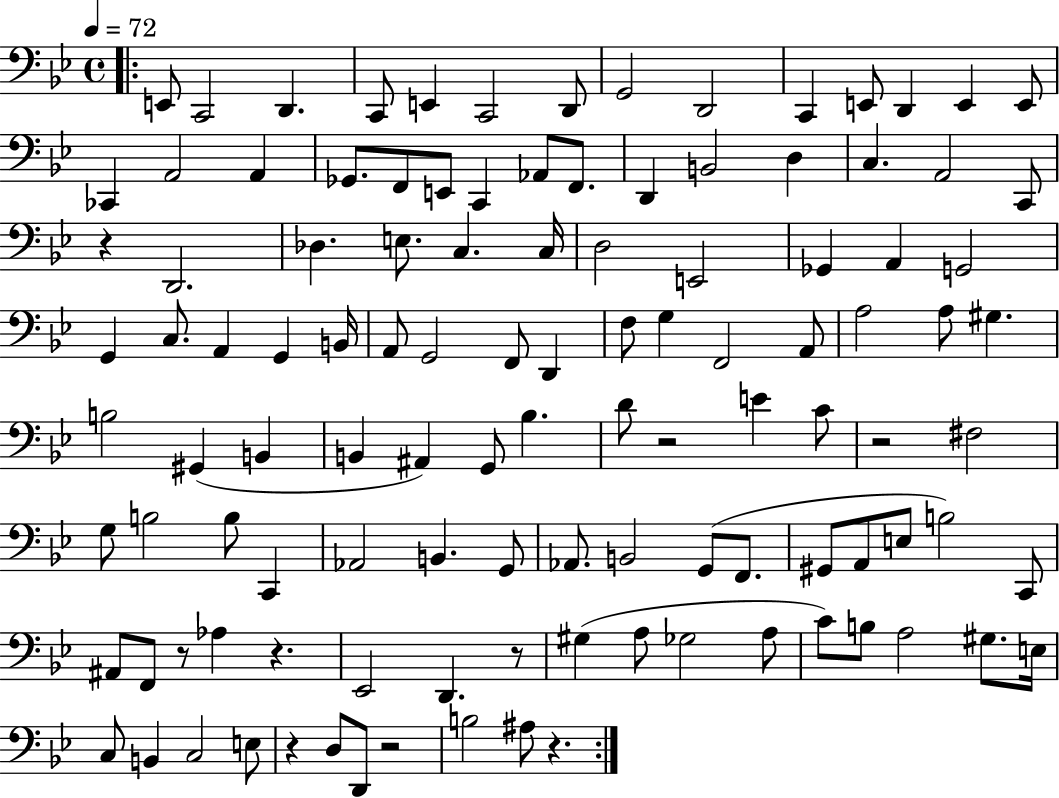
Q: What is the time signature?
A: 4/4